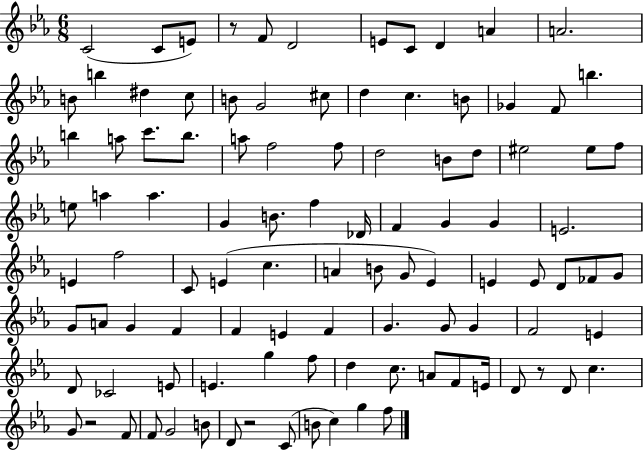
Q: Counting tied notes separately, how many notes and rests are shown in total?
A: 102